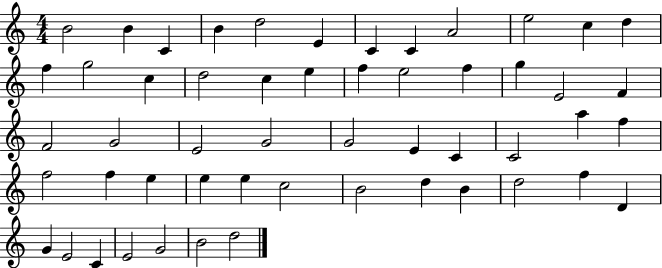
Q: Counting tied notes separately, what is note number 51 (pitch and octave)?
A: G4